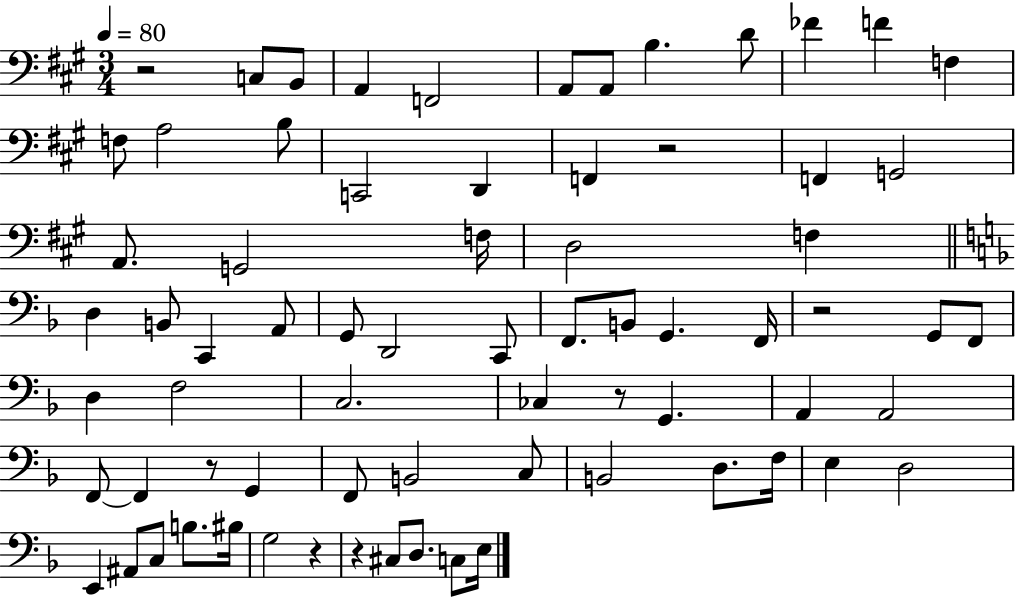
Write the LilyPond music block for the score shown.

{
  \clef bass
  \numericTimeSignature
  \time 3/4
  \key a \major
  \tempo 4 = 80
  r2 c8 b,8 | a,4 f,2 | a,8 a,8 b4. d'8 | fes'4 f'4 f4 | \break f8 a2 b8 | c,2 d,4 | f,4 r2 | f,4 g,2 | \break a,8. g,2 f16 | d2 f4 | \bar "||" \break \key f \major d4 b,8 c,4 a,8 | g,8 d,2 c,8 | f,8. b,8 g,4. f,16 | r2 g,8 f,8 | \break d4 f2 | c2. | ces4 r8 g,4. | a,4 a,2 | \break f,8~ f,4 r8 g,4 | f,8 b,2 c8 | b,2 d8. f16 | e4 d2 | \break e,4 ais,8 c8 b8. bis16 | g2 r4 | r4 cis8 d8. c8 e16 | \bar "|."
}